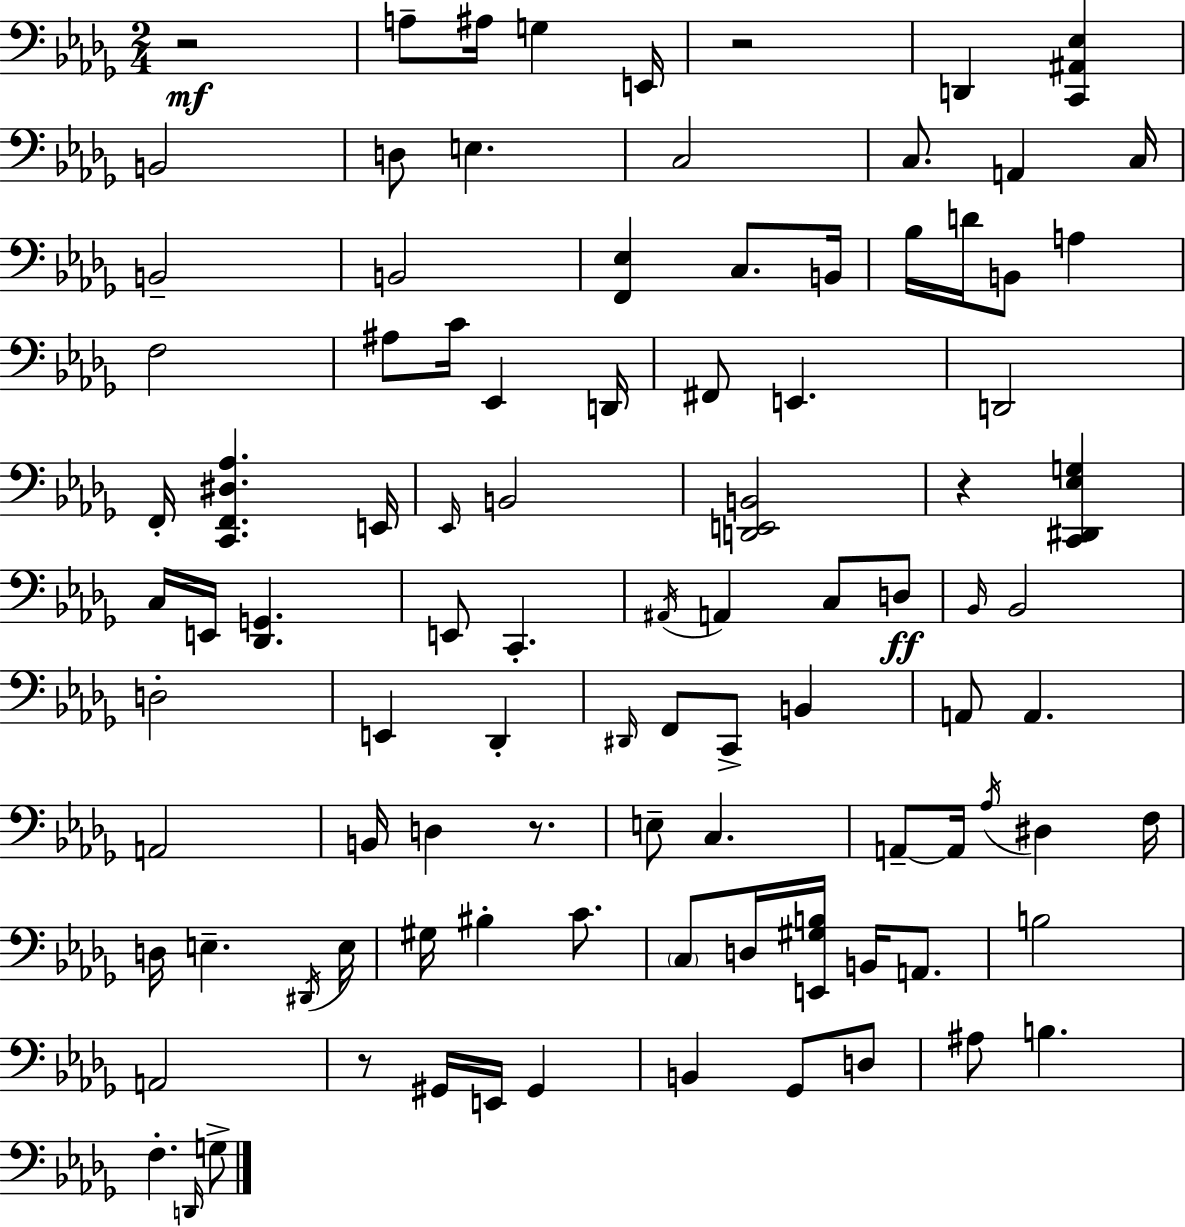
R/h A3/e A#3/s G3/q E2/s R/h D2/q [C2,A#2,Eb3]/q B2/h D3/e E3/q. C3/h C3/e. A2/q C3/s B2/h B2/h [F2,Eb3]/q C3/e. B2/s Bb3/s D4/s B2/e A3/q F3/h A#3/e C4/s Eb2/q D2/s F#2/e E2/q. D2/h F2/s [C2,F2,D#3,Ab3]/q. E2/s {Eb2/s} B2/h [D2,E2,B2]/h R/q [C2,D#2,Eb3,G3]/q C3/s E2/s [Db2,G2]/q. E2/e C2/q. {A#2/s} A2/q C3/e D3/e {Bb2/s} Bb2/h D3/h E2/q Db2/q {D#2/s} F2/e C2/e B2/q A2/e A2/q. A2/h B2/s D3/q R/e. E3/e C3/q. A2/e A2/s {Ab3/s} D#3/q F3/s D3/s E3/q. {D#2/s} E3/s G#3/s B#3/q C4/e. C3/e D3/s [E2,G#3,B3]/s B2/s A2/e. B3/h A2/h R/e G#2/s E2/s G#2/q B2/q Gb2/e D3/e A#3/e B3/q. F3/q. {D2/s} G3/e